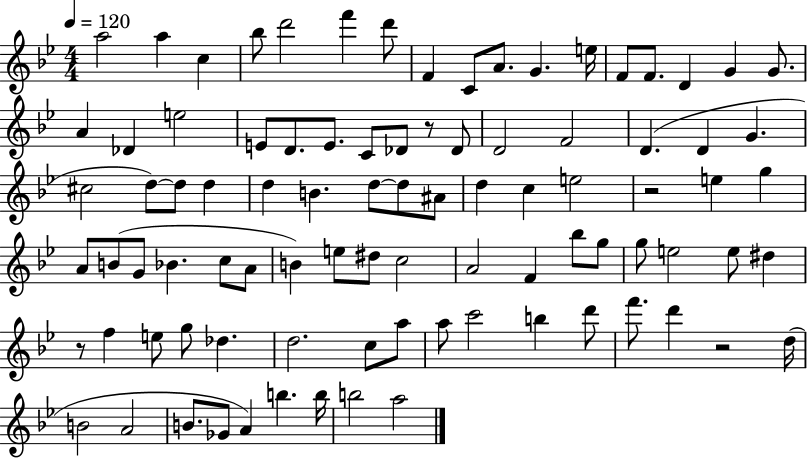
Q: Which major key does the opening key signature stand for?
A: Bb major